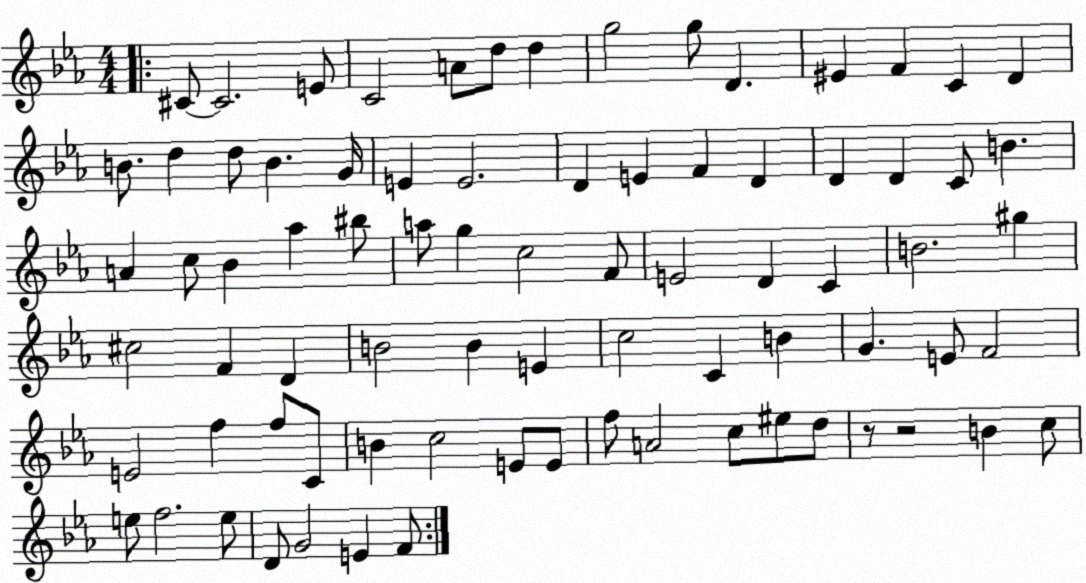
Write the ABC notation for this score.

X:1
T:
M:4/4
L:1/8
K:Eb
|: ^C- ^C6 =E | C4 =A d d2 | g4 g D3 | ^E2 F2 C2 D2 |
=B3/2 d2 d =B3 G/2 | =E2 =E6 | D2 =E2 F2 D2 | D2 D2 C =B3 |
=A2 c B2 _a2 ^b | =a g2 c4 F | =E4 D2 C2 | =B6 ^g2 |
^c4 F2 D2 | =B4 =B2 =E2 | c4 C2 =B2 | G3 =E F4 |
=E4 f2 f C | =B2 c4 =E =E | f =A4 c ^e d | z z4 =B2 c |
=e f6 =e | D G4 =E2 F :|